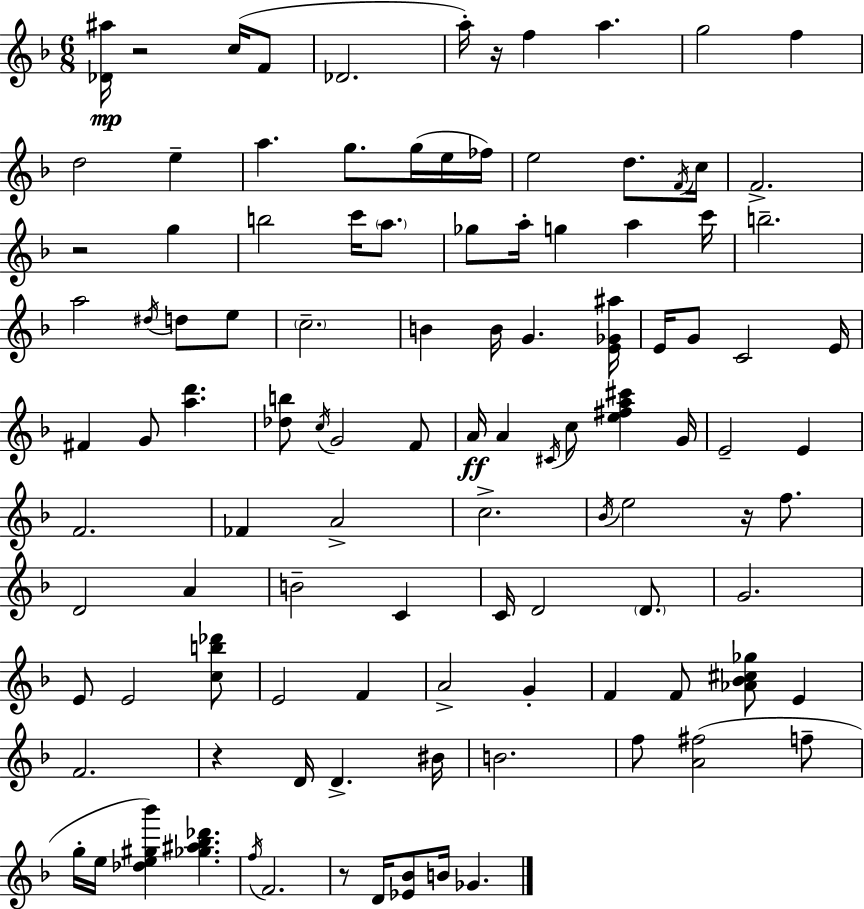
{
  \clef treble
  \numericTimeSignature
  \time 6/8
  \key d \minor
  <des' ais''>16\mp r2 c''16( f'8 | des'2. | a''16-.) r16 f''4 a''4. | g''2 f''4 | \break d''2 e''4-- | a''4. g''8. g''16( e''16 fes''16) | e''2 d''8. \acciaccatura { f'16 } c''16 | f'2.-> | \break r2 g''4 | b''2 c'''16 \parenthesize a''8. | ges''8 a''16-. g''4 a''4 c'''16 | b''2.-- | \break a''2 \acciaccatura { dis''16 } d''8 e''8 | \parenthesize c''2.-- | b'4 b'16 g'4. <e' ges' ais''>16 | e'16 g'8 c'2 e'16 | \break fis'4 g'8 <a'' d'''>4. | <des'' b''>8 \acciaccatura { c''16 } g'2 f'8 | a'16\ff a'4 \acciaccatura { cis'16 } c''8 <e'' fis'' a'' cis'''>4 g'16 | e'2-- e'4 | \break f'2. | fes'4 a'2-> | c''2.-> | \acciaccatura { bes'16 } e''2 r16 f''8. | \break d'2 a'4 | b'2-- c'4 | c'16 d'2 \parenthesize d'8. | g'2. | \break e'8 e'2 <c'' b'' des'''>8 | e'2 f'4 | a'2-> g'4-. | f'4 f'8 <aes' bes' cis'' ges''>8 e'4 | \break f'2. | r4 d'16 d'4.-> bis'16 | b'2. | f''8 <a' fis''>2( f''8-- | \break g''16-. e''16 <des'' e'' gis'' bes'''>4) <ges'' ais'' bes'' des'''>4. | \acciaccatura { f''16 } f'2. | r8 d'16 <ees' bes'>8 b'16 ges'4. | \bar "|."
}